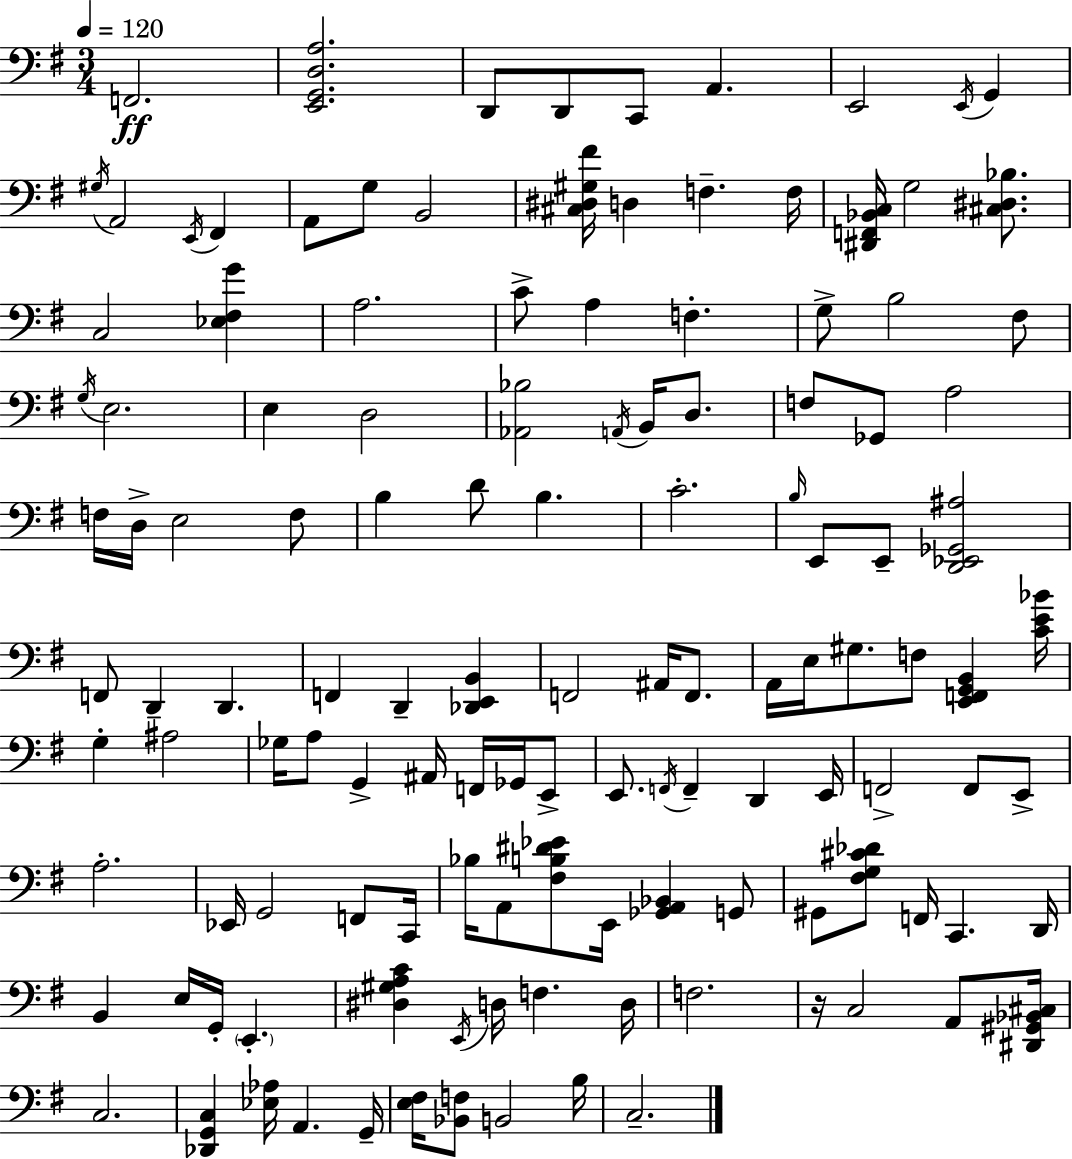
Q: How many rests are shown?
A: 1